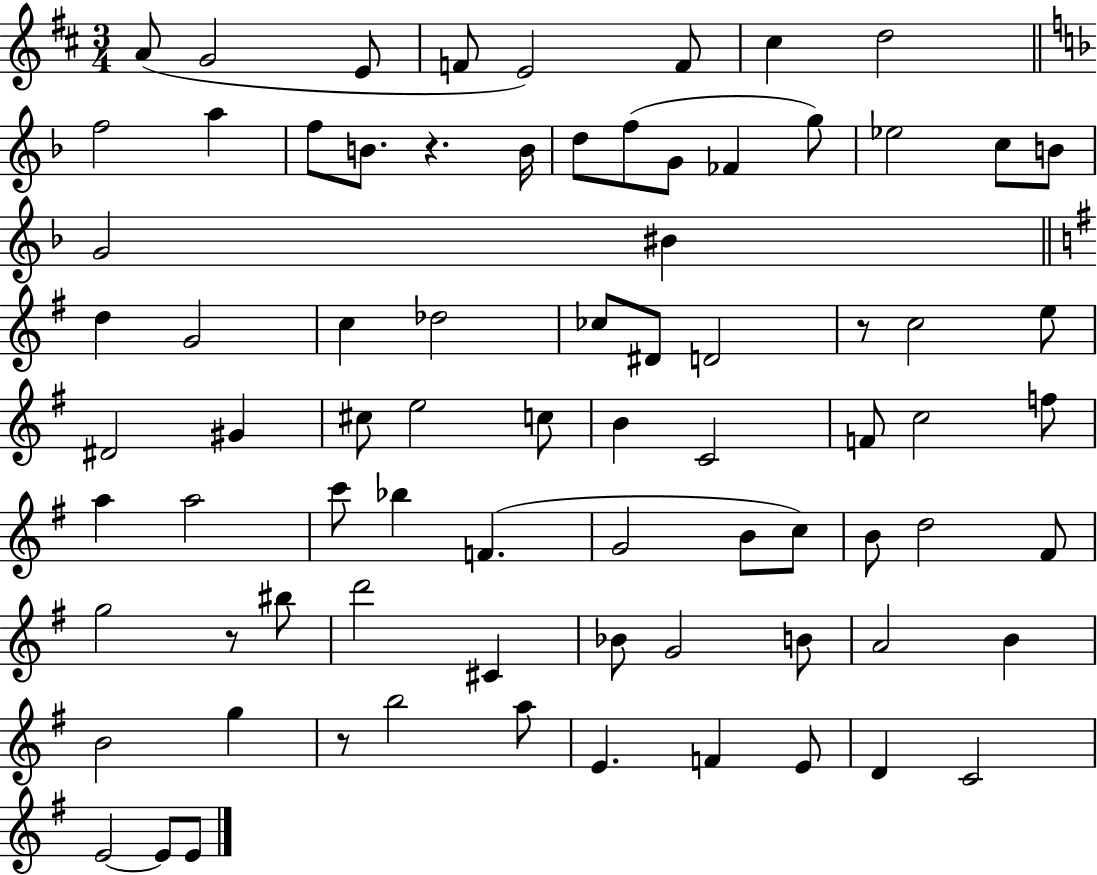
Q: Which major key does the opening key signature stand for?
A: D major